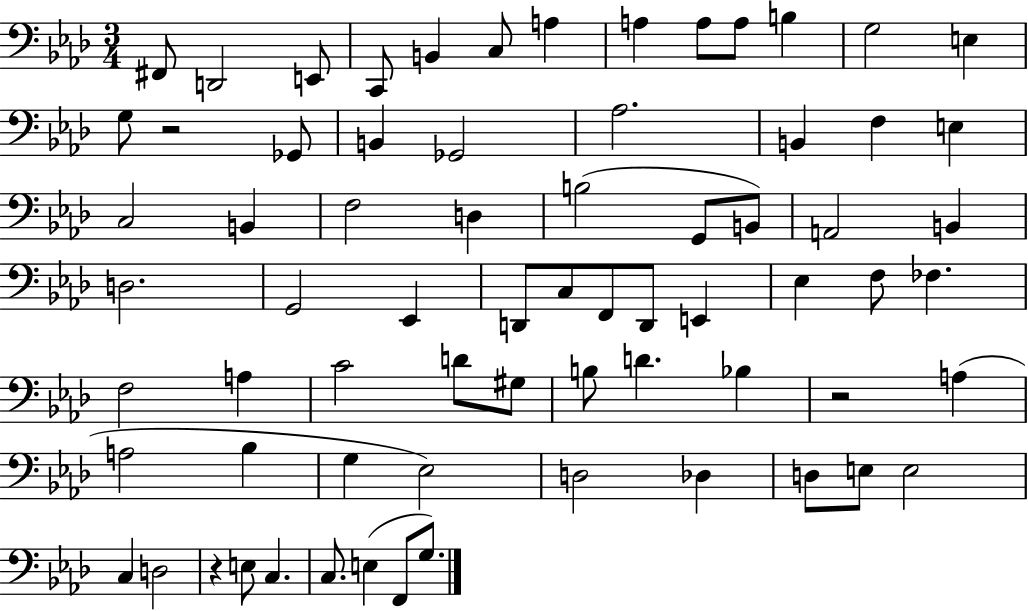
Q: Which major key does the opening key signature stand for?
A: Ab major